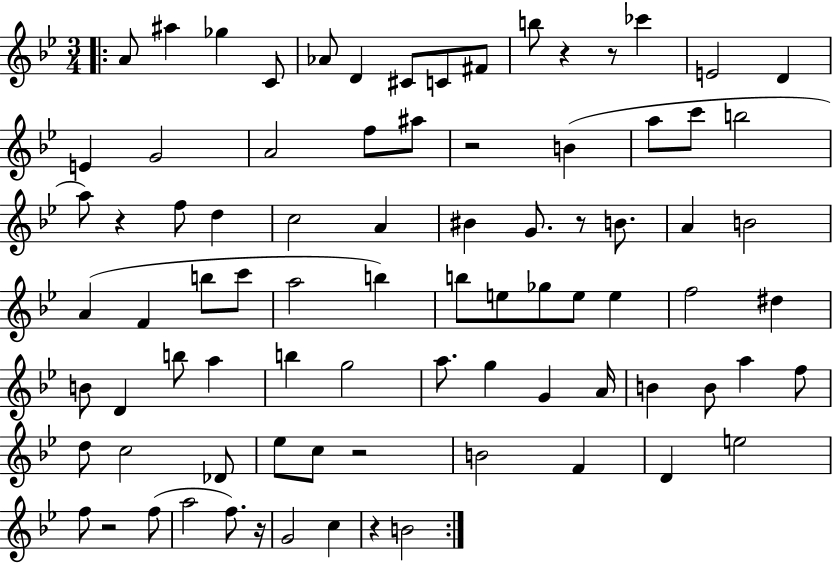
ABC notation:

X:1
T:
M:3/4
L:1/8
K:Bb
|: A ^a2 _g2 C | _A D2 ^C =C ^F | =b z2 z _c'2 | =E4 D2 |
=E2 G4 | A4 f ^a | z4 (=B2 | a c' =b4 |
a) z2 f d2 | c4 A2 | ^B2 G3/2 z =B3/2 | A2 =B4 |
(A2 F2 =b c' | a4 =b2) | =b =e _g =e =e2 | f4 ^d2 |
=B D2 =b a2 | =b2 g4 | a3/2 g2 G2 A/2 | =B2 =B a2 f |
d c4 _D | e c z4 | =B4 F2 | D2 =e4 |
f z4 (f | a4 f3/2) z/2 | G4 c2 | z2 =B4 :|